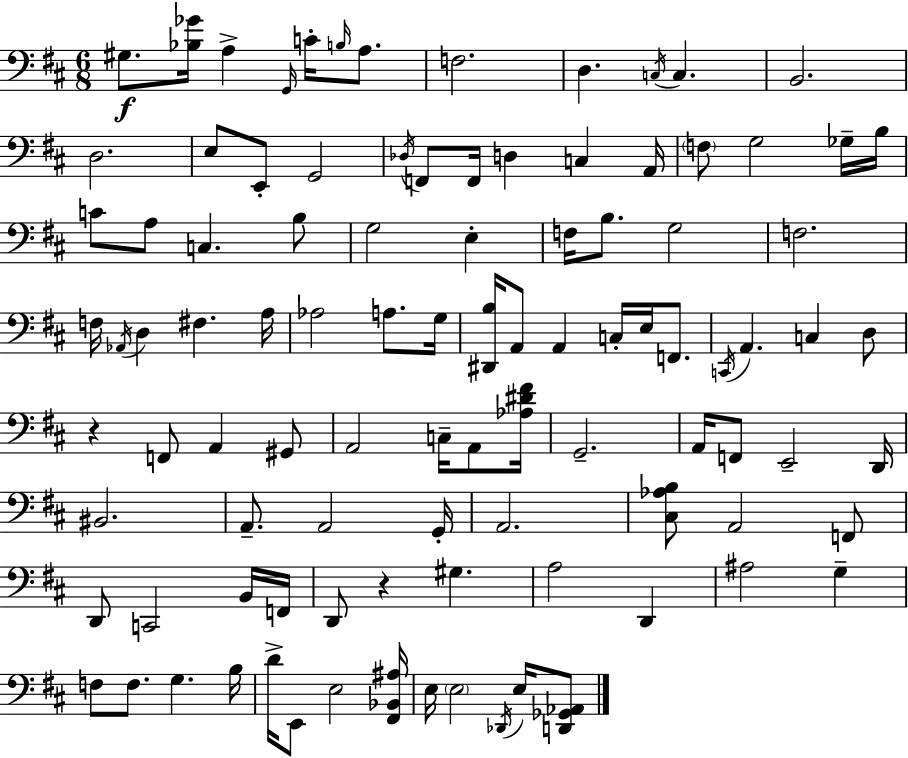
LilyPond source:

{
  \clef bass
  \numericTimeSignature
  \time 6/8
  \key d \major
  gis8.\f <bes ges'>16 a4-> \grace { g,16 } c'16-. \grace { b16 } a8. | f2. | d4. \acciaccatura { c16 } c4. | b,2. | \break d2. | e8 e,8-. g,2 | \acciaccatura { des16 } f,8 f,16 d4 c4 a,16 | \parenthesize f8 g2 ges16-- b16 | \break c'8 a8 c4. b8 | g2 e4-. | f16 b8. g2 | f2. | \break f16 \acciaccatura { aes,16 } d4 fis4. a16 | aes2 a8. g16 | <dis, b>16 a,8 a,4 c16-. e16 f,8. | \acciaccatura { c,16 } a,4. c4 d8 | \break r4 f,8 a,4 gis,8 | a,2 c16-- a,8 <aes dis' fis'>16 | g,2.-- | a,16 f,8 e,2-- d,16 | \break bis,2. | a,8.-- a,2 g,16-. | a,2. | <cis aes b>8 a,2 f,8 | \break d,8 c,2 b,16 f,16 | d,8 r4 gis4. | a2 d,4 | ais2 g4-- | \break f8 f8. g4. b16 | d'16-> e,8 e2 <fis, bes, ais>16 | e16 \parenthesize e2 \acciaccatura { des,16 } e16 <d, ges, aes,>8 | \bar "|."
}